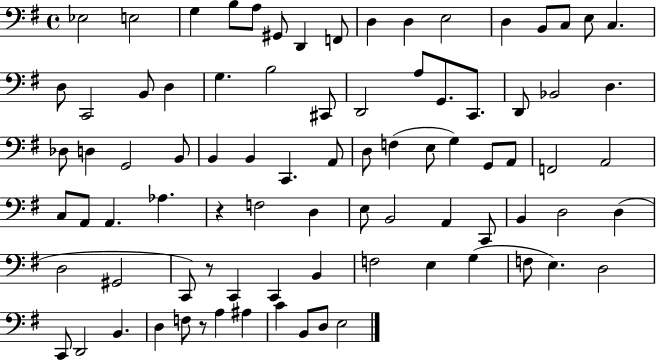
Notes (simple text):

Eb3/h E3/h G3/q B3/e A3/e G#2/e D2/q F2/e D3/q D3/q E3/h D3/q B2/e C3/e E3/e C3/q. D3/e C2/h B2/e D3/q G3/q. B3/h C#2/e D2/h A3/e G2/e. C2/e. D2/e Bb2/h D3/q. Db3/e D3/q G2/h B2/e B2/q B2/q C2/q. A2/e D3/e F3/q E3/e G3/q G2/e A2/e F2/h A2/h C3/e A2/e A2/q. Ab3/q. R/q F3/h D3/q E3/e B2/h A2/q C2/e B2/q D3/h D3/q D3/h G#2/h C2/e R/e C2/q C2/q B2/q F3/h E3/q G3/q F3/e E3/q. D3/h C2/e D2/h B2/q. D3/q F3/e R/e A3/q A#3/q C4/q B2/e D3/e E3/h